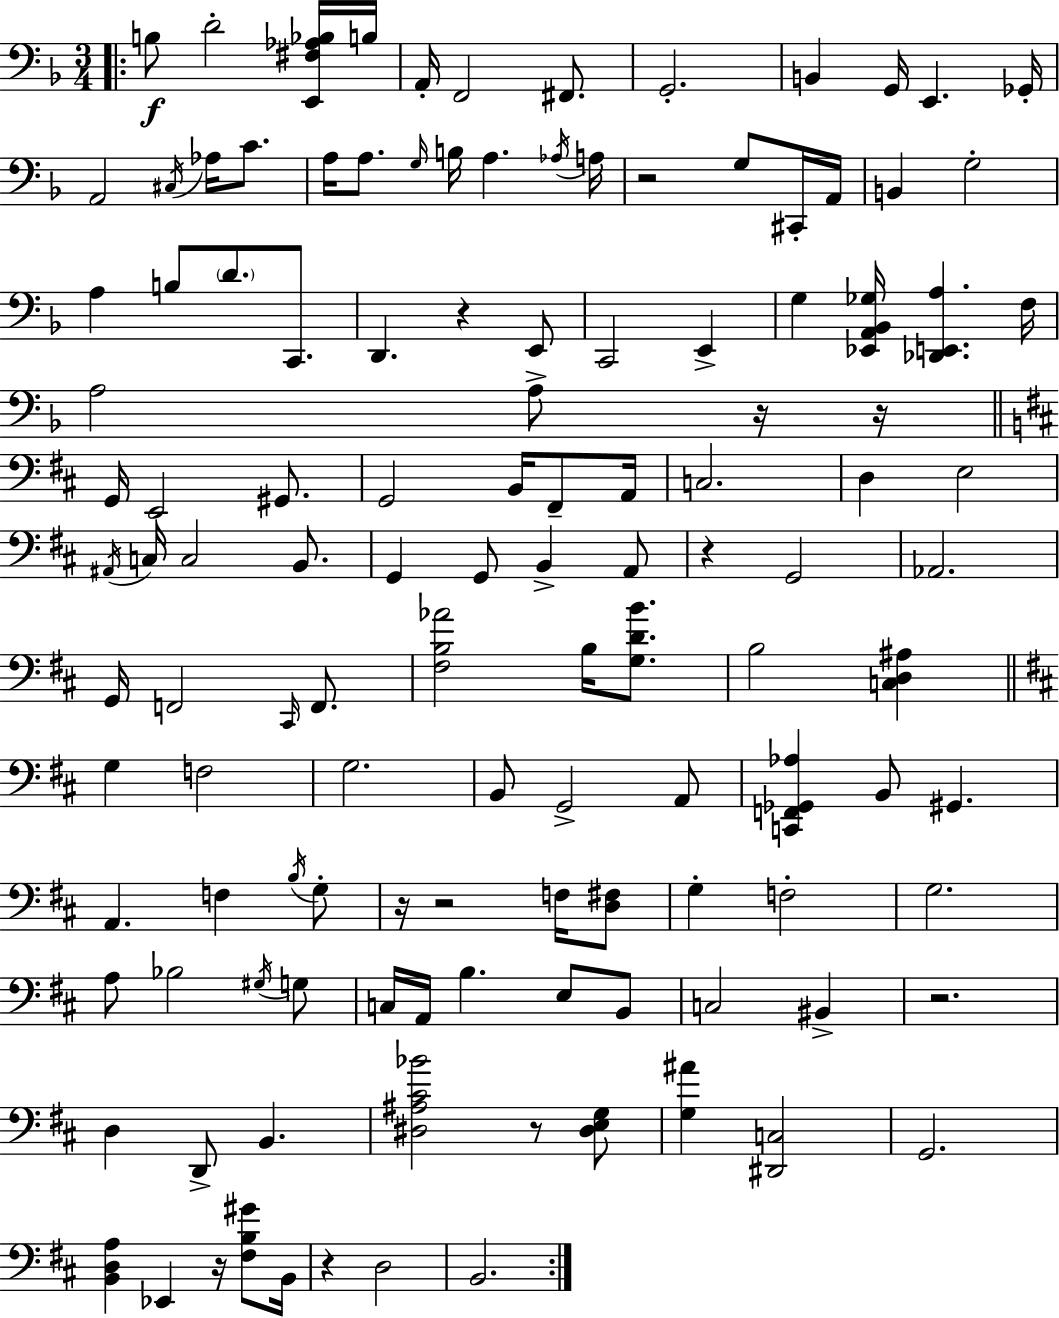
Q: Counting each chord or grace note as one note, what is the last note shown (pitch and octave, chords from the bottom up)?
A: B2